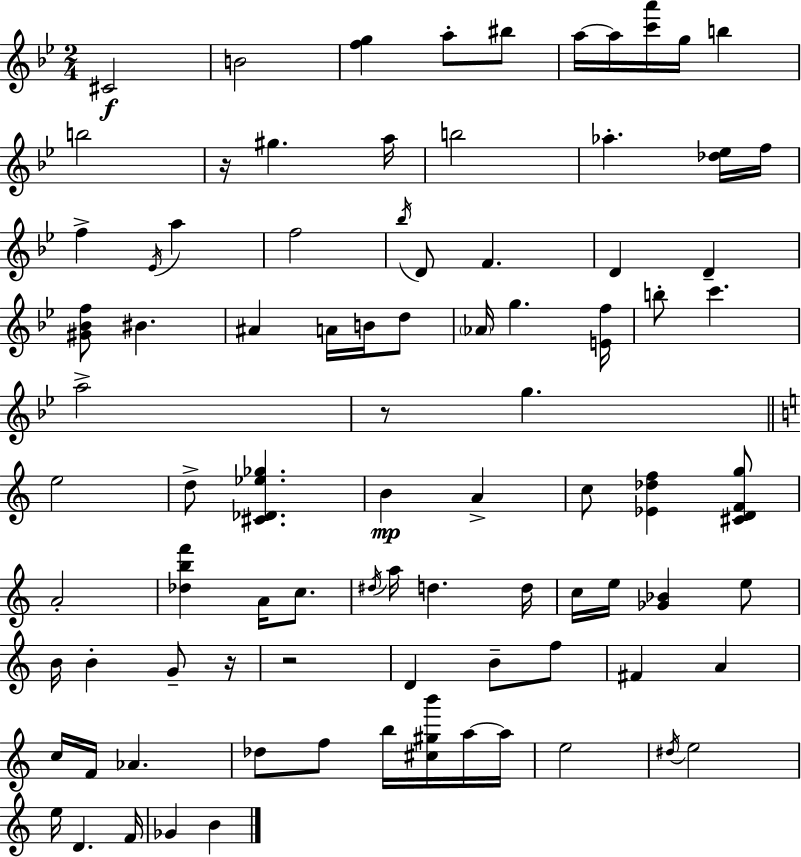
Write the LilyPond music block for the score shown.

{
  \clef treble
  \numericTimeSignature
  \time 2/4
  \key bes \major
  cis'2\f | b'2 | <f'' g''>4 a''8-. bis''8 | a''16~ a''16 <c''' a'''>16 g''16 b''4 | \break b''2 | r16 gis''4. a''16 | b''2 | aes''4.-. <des'' ees''>16 f''16 | \break f''4-> \acciaccatura { ees'16 } a''4 | f''2 | \acciaccatura { bes''16 } d'8 f'4. | d'4 d'4-- | \break <gis' bes' f''>8 bis'4. | ais'4 a'16 b'16 d''8 | \parenthesize aes'16 g''4. <e' f''>16 | b''8-. c'''4. | \break a''2-> | r8 g''4. | \bar "||" \break \key c \major e''2 | d''8-> <cis' des' ees'' ges''>4. | b'4\mp a'4-> | c''8 <ees' des'' f''>4 <cis' d' f' g''>8 | \break a'2-. | <des'' b'' f'''>4 a'16 c''8. | \acciaccatura { dis''16 } a''16 d''4. d''16 | c''16 e''16 <ges' bes'>4 e''8 | \break b'16 b'4-. g'8-- r16 | r2 | d'4 b'8-- f''8 | fis'4 a'4 | \break c''16 f'16 aes'4. | des''8 f''8 b''16 <cis'' gis'' b'''>16 a''16~ a''16 | e''2 | \acciaccatura { dis''16 } e''2 | \break e''16 d'4. f'16 | ges'4 b'4 | \bar "|."
}